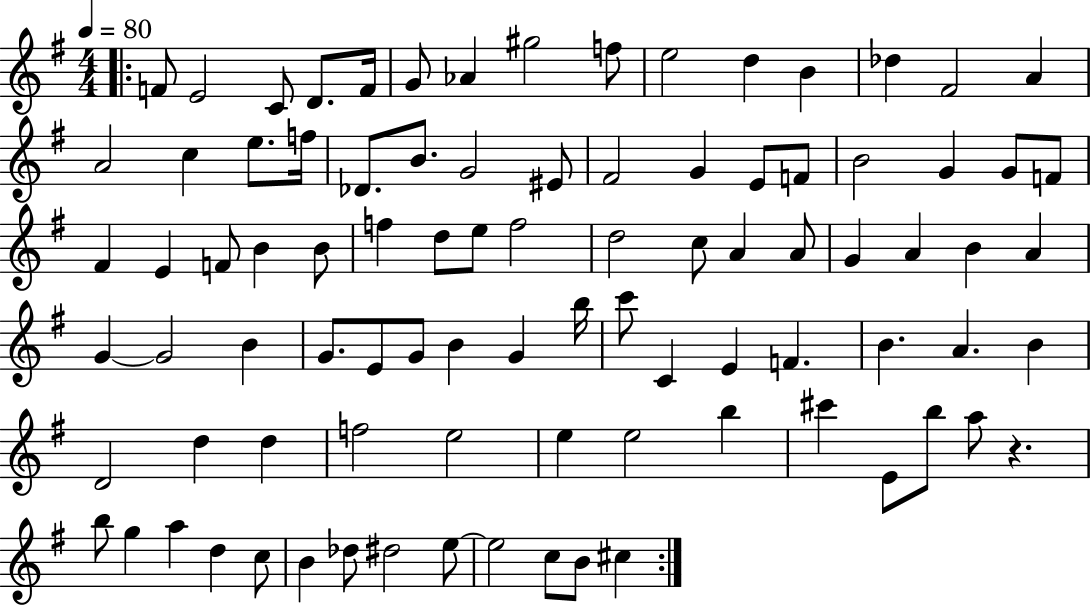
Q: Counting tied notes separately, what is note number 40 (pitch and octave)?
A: F5